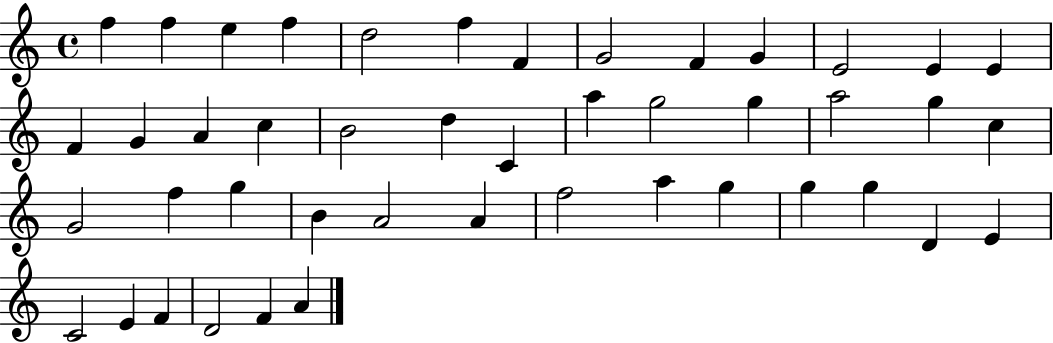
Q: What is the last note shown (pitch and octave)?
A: A4